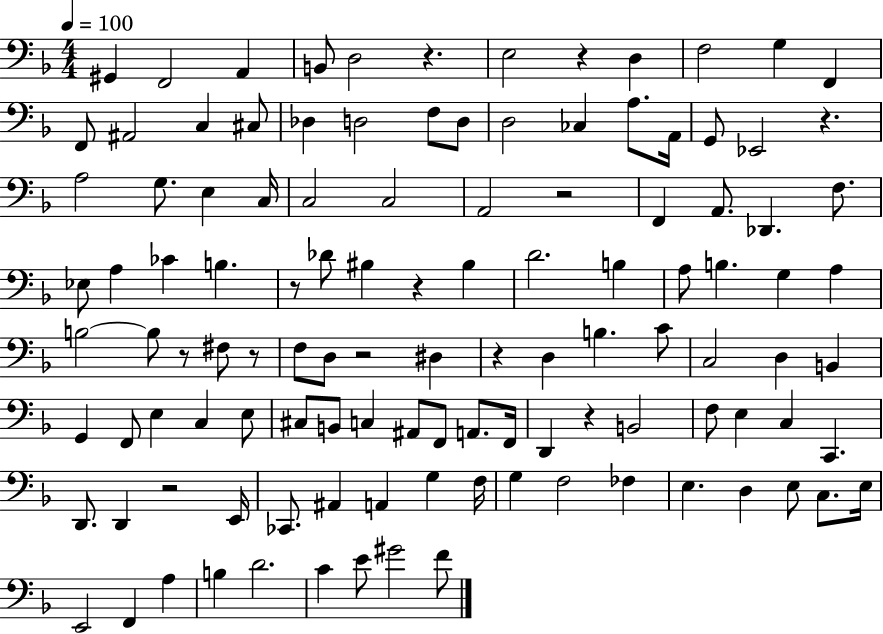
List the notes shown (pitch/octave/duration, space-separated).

G#2/q F2/h A2/q B2/e D3/h R/q. E3/h R/q D3/q F3/h G3/q F2/q F2/e A#2/h C3/q C#3/e Db3/q D3/h F3/e D3/e D3/h Cb3/q A3/e. A2/s G2/e Eb2/h R/q. A3/h G3/e. E3/q C3/s C3/h C3/h A2/h R/h F2/q A2/e. Db2/q. F3/e. Eb3/e A3/q Cb4/q B3/q. R/e Db4/e B#3/q R/q B#3/q D4/h. B3/q A3/e B3/q. G3/q A3/q B3/h B3/e R/e F#3/e R/e F3/e D3/e R/h D#3/q R/q D3/q B3/q. C4/e C3/h D3/q B2/q G2/q F2/e E3/q C3/q E3/e C#3/e B2/e C3/q A#2/e F2/e A2/e. F2/s D2/q R/q B2/h F3/e E3/q C3/q C2/q. D2/e. D2/q R/h E2/s Cb2/e. A#2/q A2/q G3/q F3/s G3/q F3/h Fb3/q E3/q. D3/q E3/e C3/e. E3/s E2/h F2/q A3/q B3/q D4/h. C4/q E4/e G#4/h F4/e